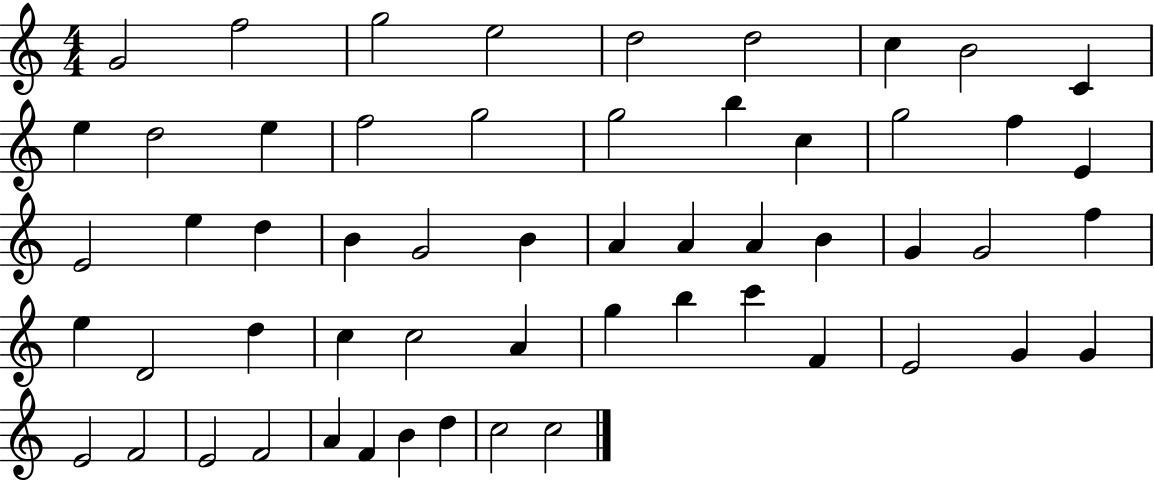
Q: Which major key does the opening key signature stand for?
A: C major